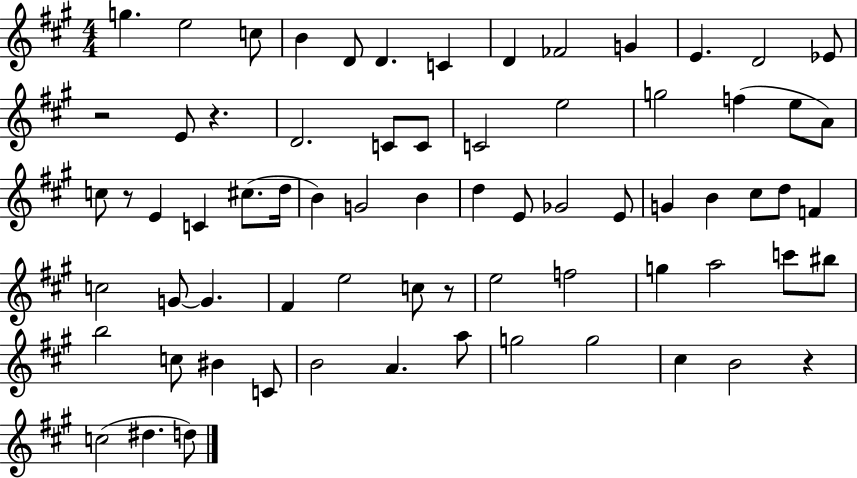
{
  \clef treble
  \numericTimeSignature
  \time 4/4
  \key a \major
  g''4. e''2 c''8 | b'4 d'8 d'4. c'4 | d'4 fes'2 g'4 | e'4. d'2 ees'8 | \break r2 e'8 r4. | d'2. c'8 c'8 | c'2 e''2 | g''2 f''4( e''8 a'8) | \break c''8 r8 e'4 c'4 cis''8.( d''16 | b'4) g'2 b'4 | d''4 e'8 ges'2 e'8 | g'4 b'4 cis''8 d''8 f'4 | \break c''2 g'8~ g'4. | fis'4 e''2 c''8 r8 | e''2 f''2 | g''4 a''2 c'''8 bis''8 | \break b''2 c''8 bis'4 c'8 | b'2 a'4. a''8 | g''2 g''2 | cis''4 b'2 r4 | \break c''2( dis''4. d''8) | \bar "|."
}